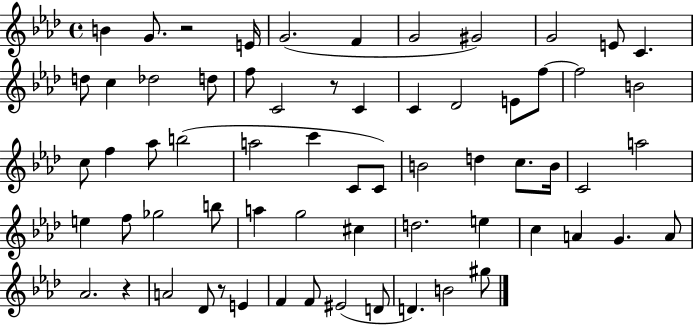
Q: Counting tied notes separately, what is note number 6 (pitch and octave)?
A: G4